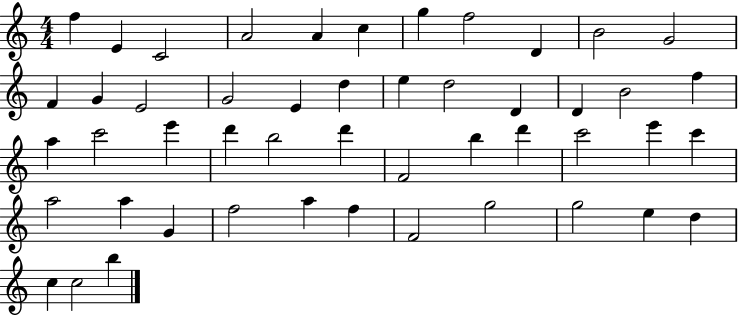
F5/q E4/q C4/h A4/h A4/q C5/q G5/q F5/h D4/q B4/h G4/h F4/q G4/q E4/h G4/h E4/q D5/q E5/q D5/h D4/q D4/q B4/h F5/q A5/q C6/h E6/q D6/q B5/h D6/q F4/h B5/q D6/q C6/h E6/q C6/q A5/h A5/q G4/q F5/h A5/q F5/q F4/h G5/h G5/h E5/q D5/q C5/q C5/h B5/q